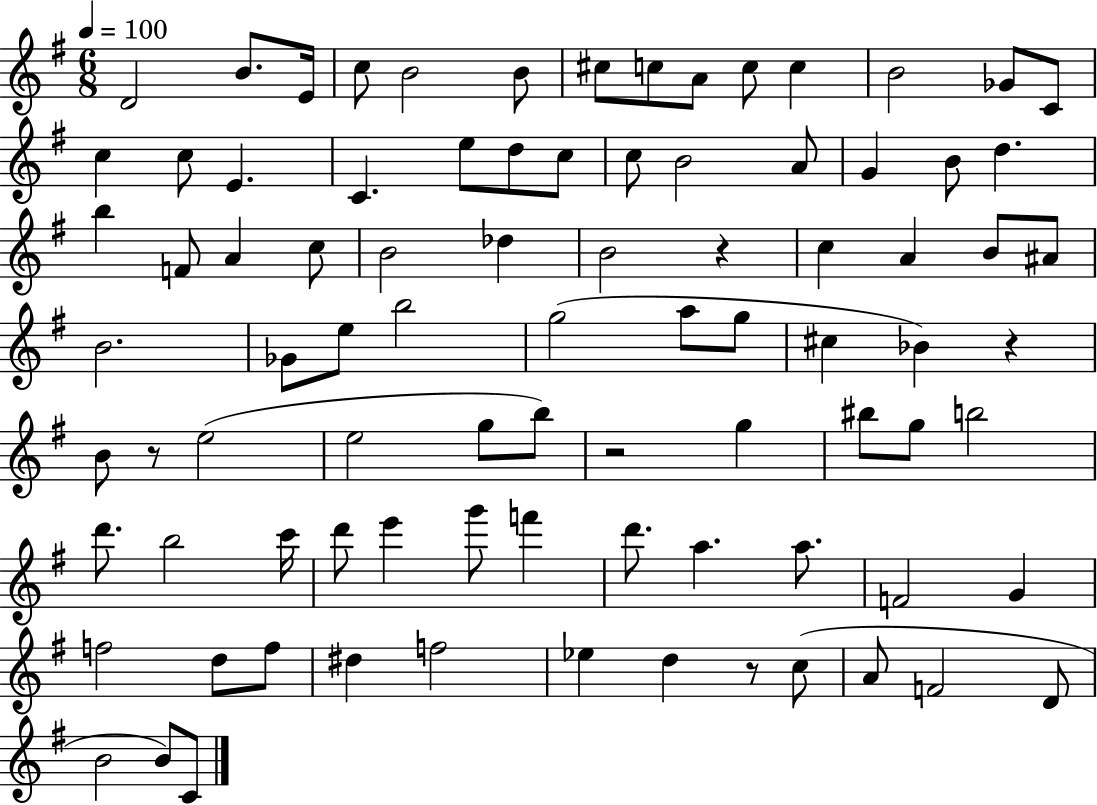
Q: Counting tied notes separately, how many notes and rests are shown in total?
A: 87